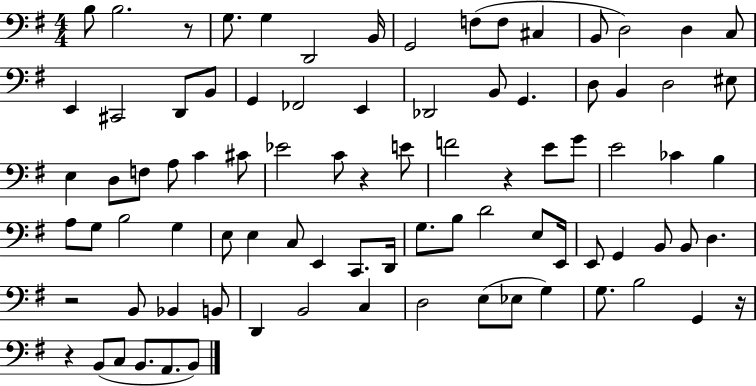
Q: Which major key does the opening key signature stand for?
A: G major